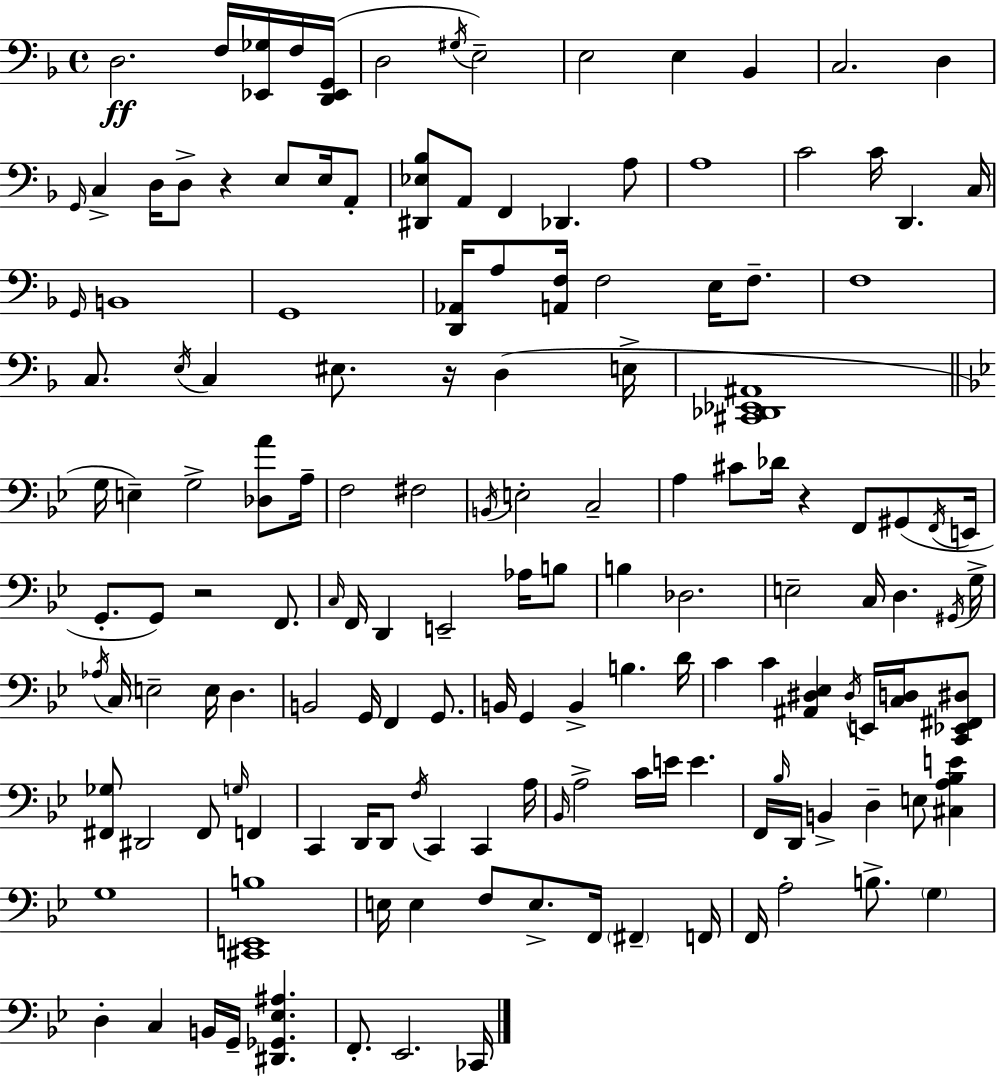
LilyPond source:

{
  \clef bass
  \time 4/4
  \defaultTimeSignature
  \key d \minor
  d2.\ff f16 <ees, ges>16 f16 <d, ees, g,>16( | d2 \acciaccatura { gis16 }) e2-- | e2 e4 bes,4 | c2. d4 | \break \grace { g,16 } c4-> d16 d8-> r4 e8 e16 a,8-. | <dis, ees bes>8 a,8 f,4 des,4. a8 | a1 | c'2 c'16 d,4. c16 | \break \grace { g,16 } b,1 | g,1 | <d, aes,>16 a8 <a, f>16 f2 e16 f8.-- | f1 | \break c8. \acciaccatura { e16 } c4 eis8. r16 d4( e16-> | <cis, des, ees, ais,>1 | \bar "||" \break \key bes \major g16 e4--) g2-> <des a'>8 a16-- | f2 fis2 | \acciaccatura { b,16 } e2-. c2-- | a4 cis'8 des'16 r4 f,8 gis,8( \acciaccatura { f,16 } e,16 | \break g,8.-. g,8) r2 f,8. | \grace { c16 } f,16 d,4 e,2-- aes16 b8 | b4 des2. | e2-- c16 d4. \acciaccatura { gis,16 } g16-> | \break \acciaccatura { aes16 } c16 e2-- e16 d4. | b,2 g,16 f,4 g,8. | b,16 g,4 b,4-> b4. d'16 | c'4 c'4 <ais, dis ees>4 \acciaccatura { dis16 } e,16 <c d>16 <c, ees, fis, dis>8 | \break <fis, ges>8 dis,2 fis,8 \grace { g16 } f,4 | c,4 d,16 d,8 \acciaccatura { f16 } c,4 c,4 a16 | \grace { bes,16 } a2-> c'16 e'16 e'4. | f,16 \grace { bes16 } d,16 b,4-> d4-- e8 <cis a bes e'>4 | \break g1 | <cis, e, b>1 | e16 e4 f8 e8.-> f,16 \parenthesize fis,4-- f,16 | f,16 a2-. b8.-> \parenthesize g4 | \break d4-. c4 b,16 g,16-- <dis, ges, ees ais>4. | f,8.-. ees,2. ces,16 | \bar "|."
}